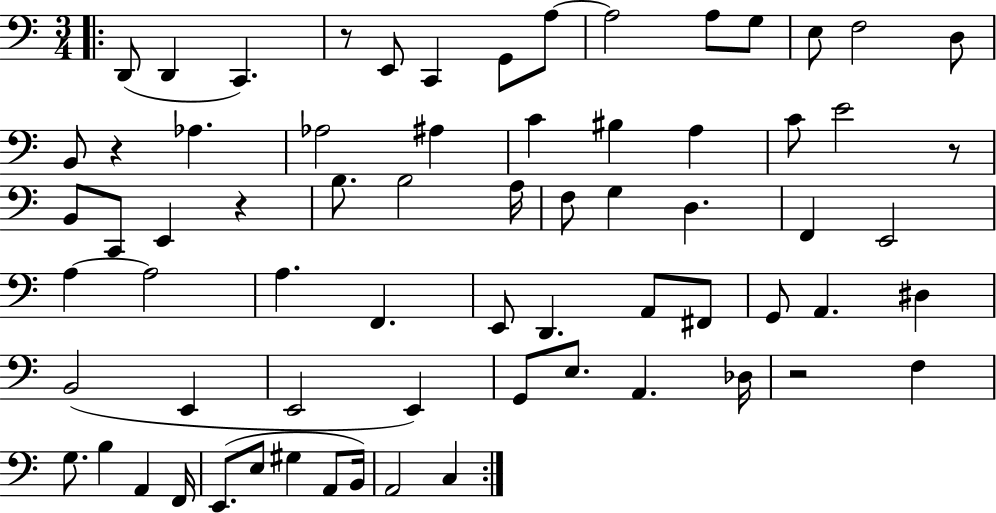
{
  \clef bass
  \numericTimeSignature
  \time 3/4
  \key c \major
  \repeat volta 2 { \bar ".|:" d,8( d,4 c,4.) | r8 e,8 c,4 g,8 a8~ | a2 a8 g8 | e8 f2 d8 | \break b,8 r4 aes4. | aes2 ais4 | c'4 bis4 a4 | c'8 e'2 r8 | \break b,8 c,8 e,4 r4 | b8. b2 a16 | f8 g4 d4. | f,4 e,2 | \break a4~ a2 | a4. f,4. | e,8 d,4. a,8 fis,8 | g,8 a,4. dis4 | \break b,2( e,4 | e,2 e,4) | g,8 e8. a,4. des16 | r2 f4 | \break g8. b4 a,4 f,16 | e,8.( e8 gis4 a,8 b,16) | a,2 c4 | }
}